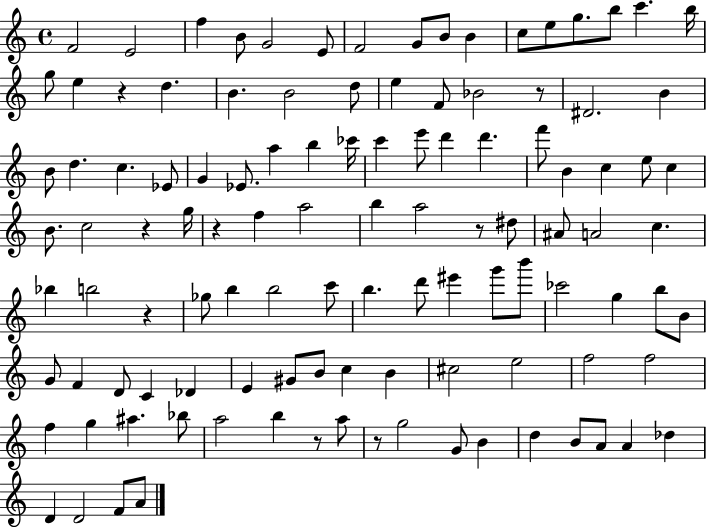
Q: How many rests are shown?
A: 8